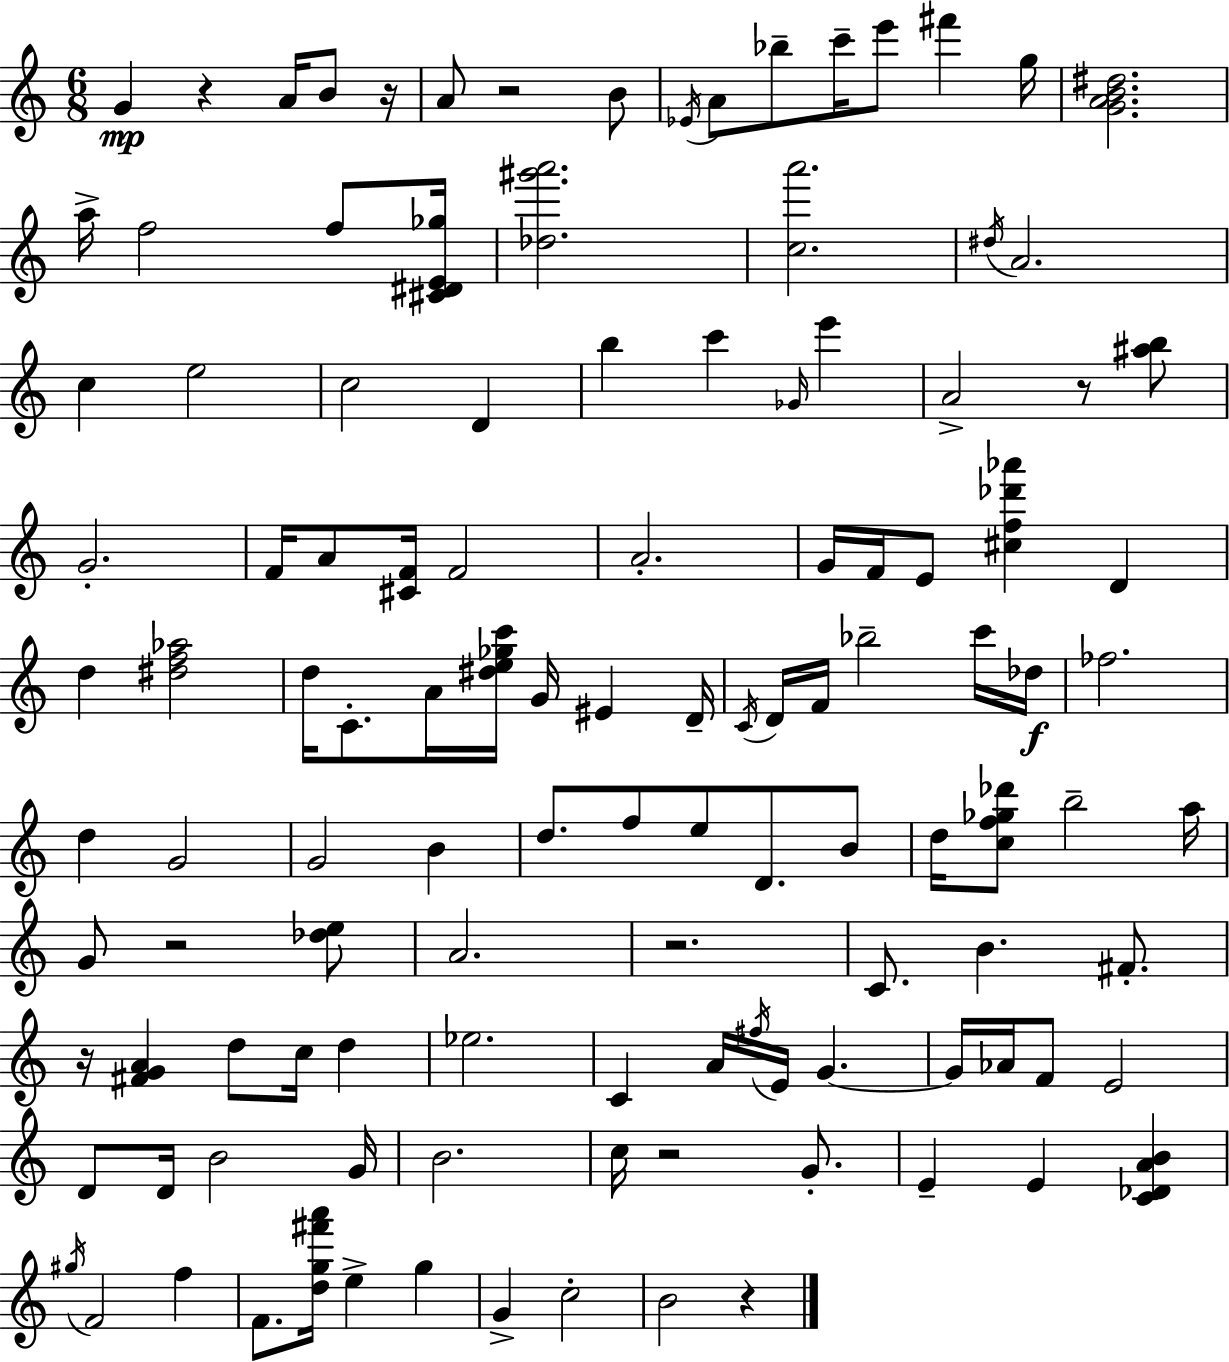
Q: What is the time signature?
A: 6/8